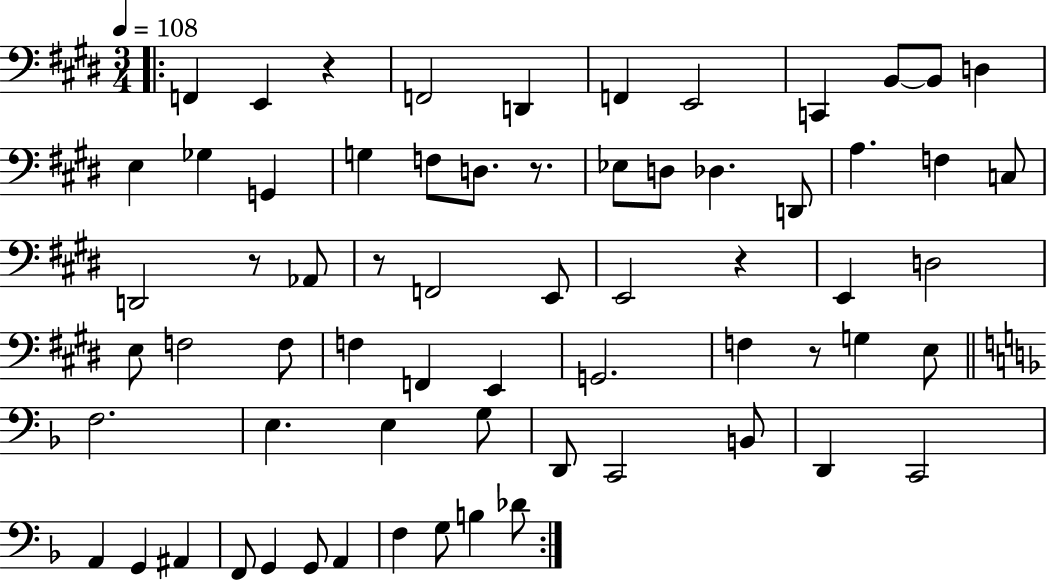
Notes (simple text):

F2/q E2/q R/q F2/h D2/q F2/q E2/h C2/q B2/e B2/e D3/q E3/q Gb3/q G2/q G3/q F3/e D3/e. R/e. Eb3/e D3/e Db3/q. D2/e A3/q. F3/q C3/e D2/h R/e Ab2/e R/e F2/h E2/e E2/h R/q E2/q D3/h E3/e F3/h F3/e F3/q F2/q E2/q G2/h. F3/q R/e G3/q E3/e F3/h. E3/q. E3/q G3/e D2/e C2/h B2/e D2/q C2/h A2/q G2/q A#2/q F2/e G2/q G2/e A2/q F3/q G3/e B3/q Db4/e